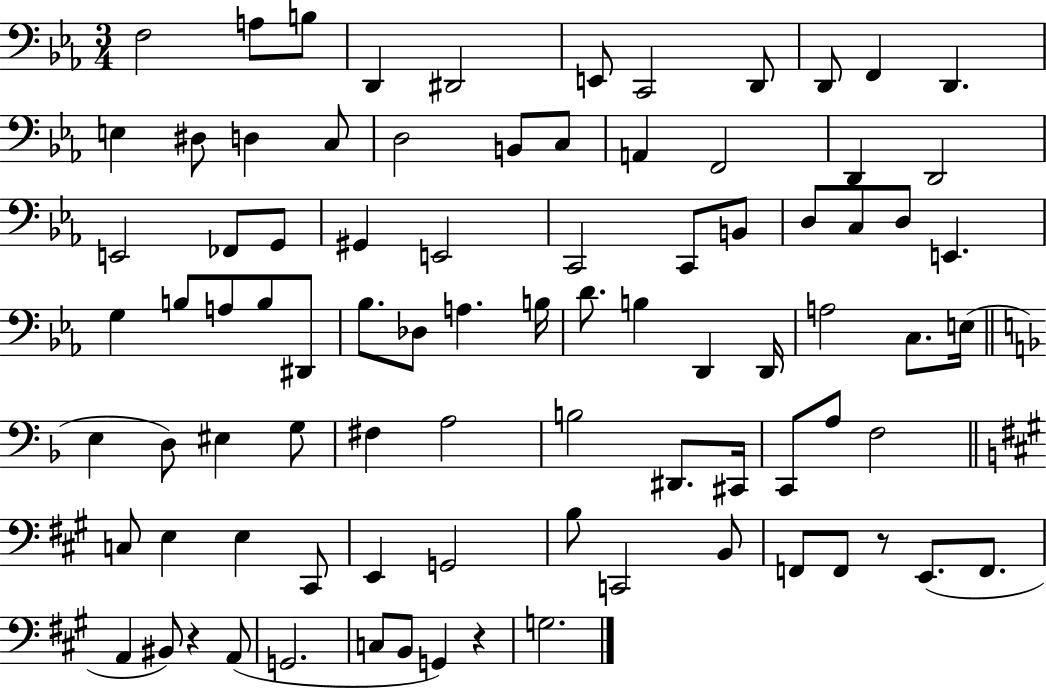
{
  \clef bass
  \numericTimeSignature
  \time 3/4
  \key ees \major
  f2 a8 b8 | d,4 dis,2 | e,8 c,2 d,8 | d,8 f,4 d,4. | \break e4 dis8 d4 c8 | d2 b,8 c8 | a,4 f,2 | d,4 d,2 | \break e,2 fes,8 g,8 | gis,4 e,2 | c,2 c,8 b,8 | d8 c8 d8 e,4. | \break g4 b8 a8 b8 dis,8 | bes8. des8 a4. b16 | d'8. b4 d,4 d,16 | a2 c8. e16( | \break \bar "||" \break \key d \minor e4 d8) eis4 g8 | fis4 a2 | b2 dis,8. cis,16 | c,8 a8 f2 | \break \bar "||" \break \key a \major c8 e4 e4 cis,8 | e,4 g,2 | b8 c,2 b,8 | f,8 f,8 r8 e,8.( f,8. | \break a,4 bis,8) r4 a,8( | g,2. | c8 b,8 g,4) r4 | g2. | \break \bar "|."
}